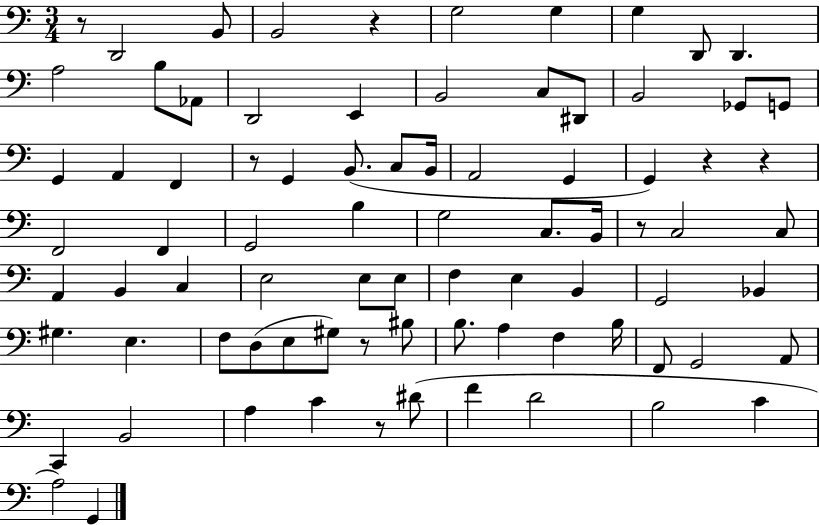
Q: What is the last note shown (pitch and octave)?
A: G2